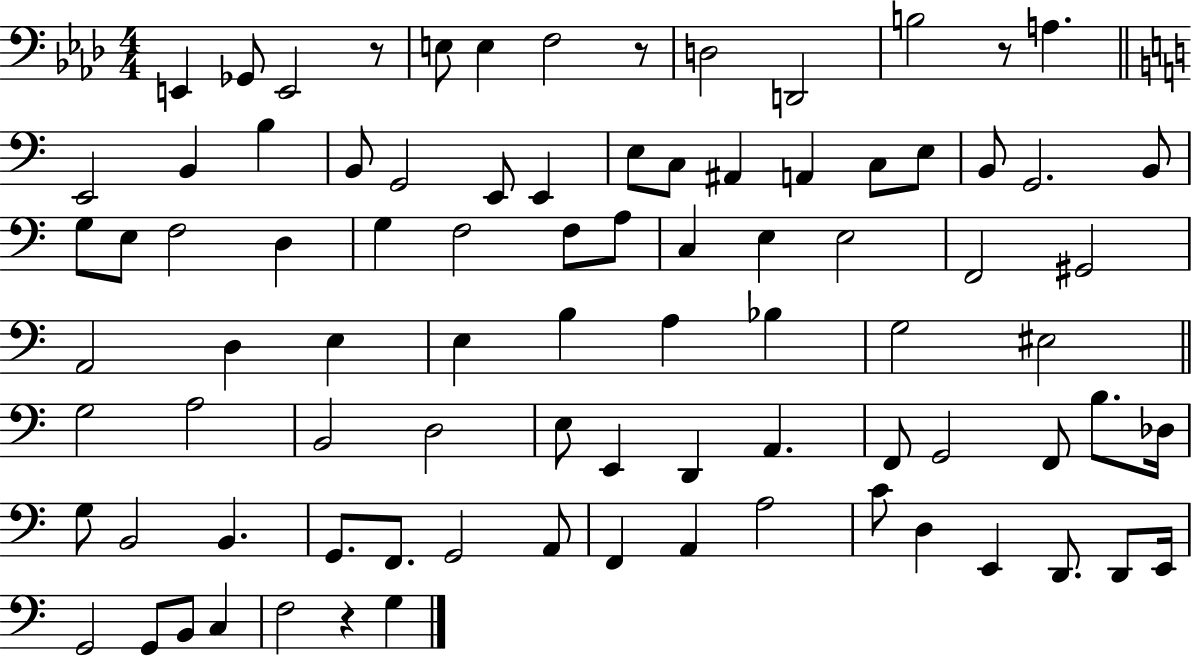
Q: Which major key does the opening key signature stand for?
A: Ab major